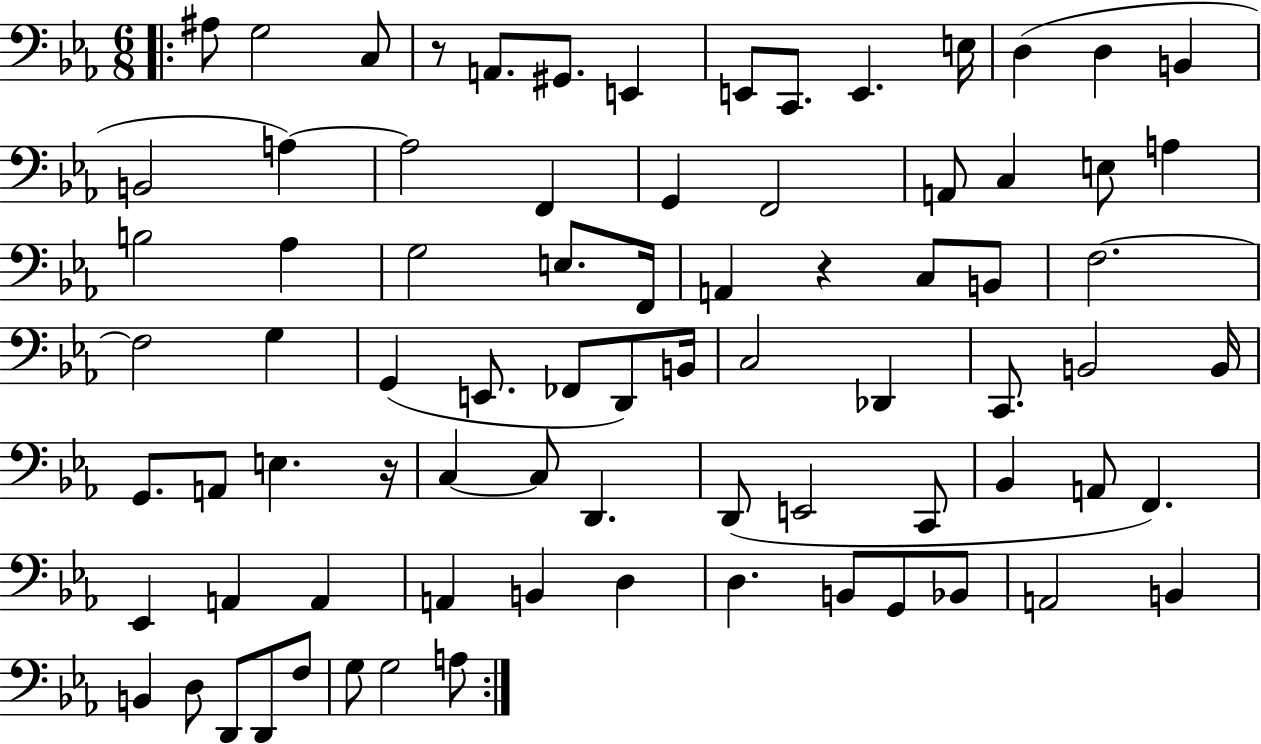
A#3/e G3/h C3/e R/e A2/e. G#2/e. E2/q E2/e C2/e. E2/q. E3/s D3/q D3/q B2/q B2/h A3/q A3/h F2/q G2/q F2/h A2/e C3/q E3/e A3/q B3/h Ab3/q G3/h E3/e. F2/s A2/q R/q C3/e B2/e F3/h. F3/h G3/q G2/q E2/e. Fb2/e D2/e B2/s C3/h Db2/q C2/e. B2/h B2/s G2/e. A2/e E3/q. R/s C3/q C3/e D2/q. D2/e E2/h C2/e Bb2/q A2/e F2/q. Eb2/q A2/q A2/q A2/q B2/q D3/q D3/q. B2/e G2/e Bb2/e A2/h B2/q B2/q D3/e D2/e D2/e F3/e G3/e G3/h A3/e